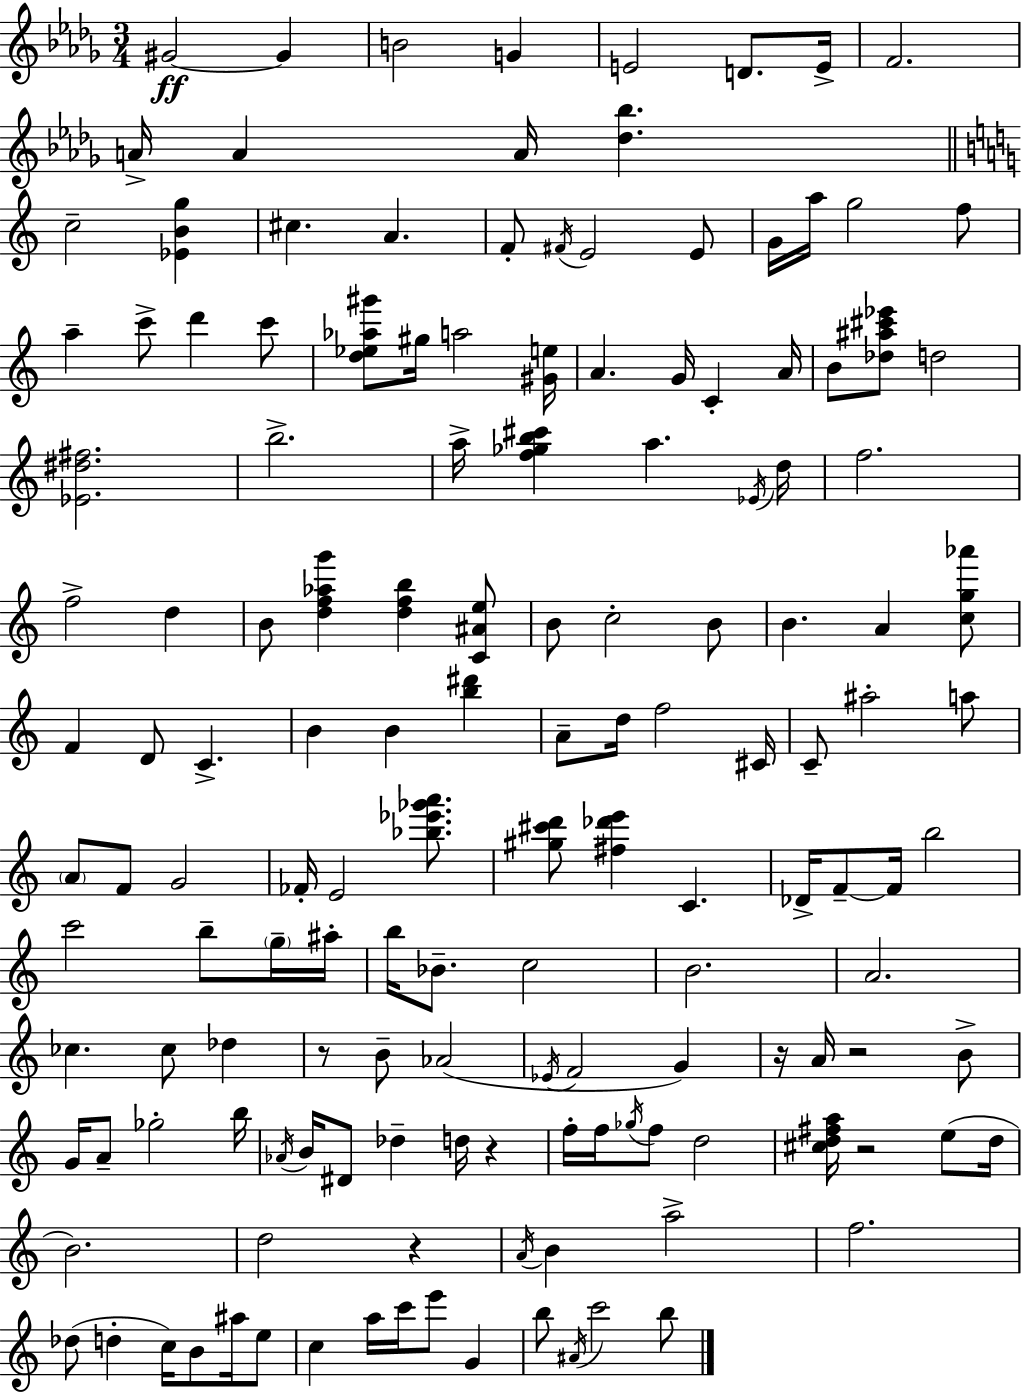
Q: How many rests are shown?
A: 6